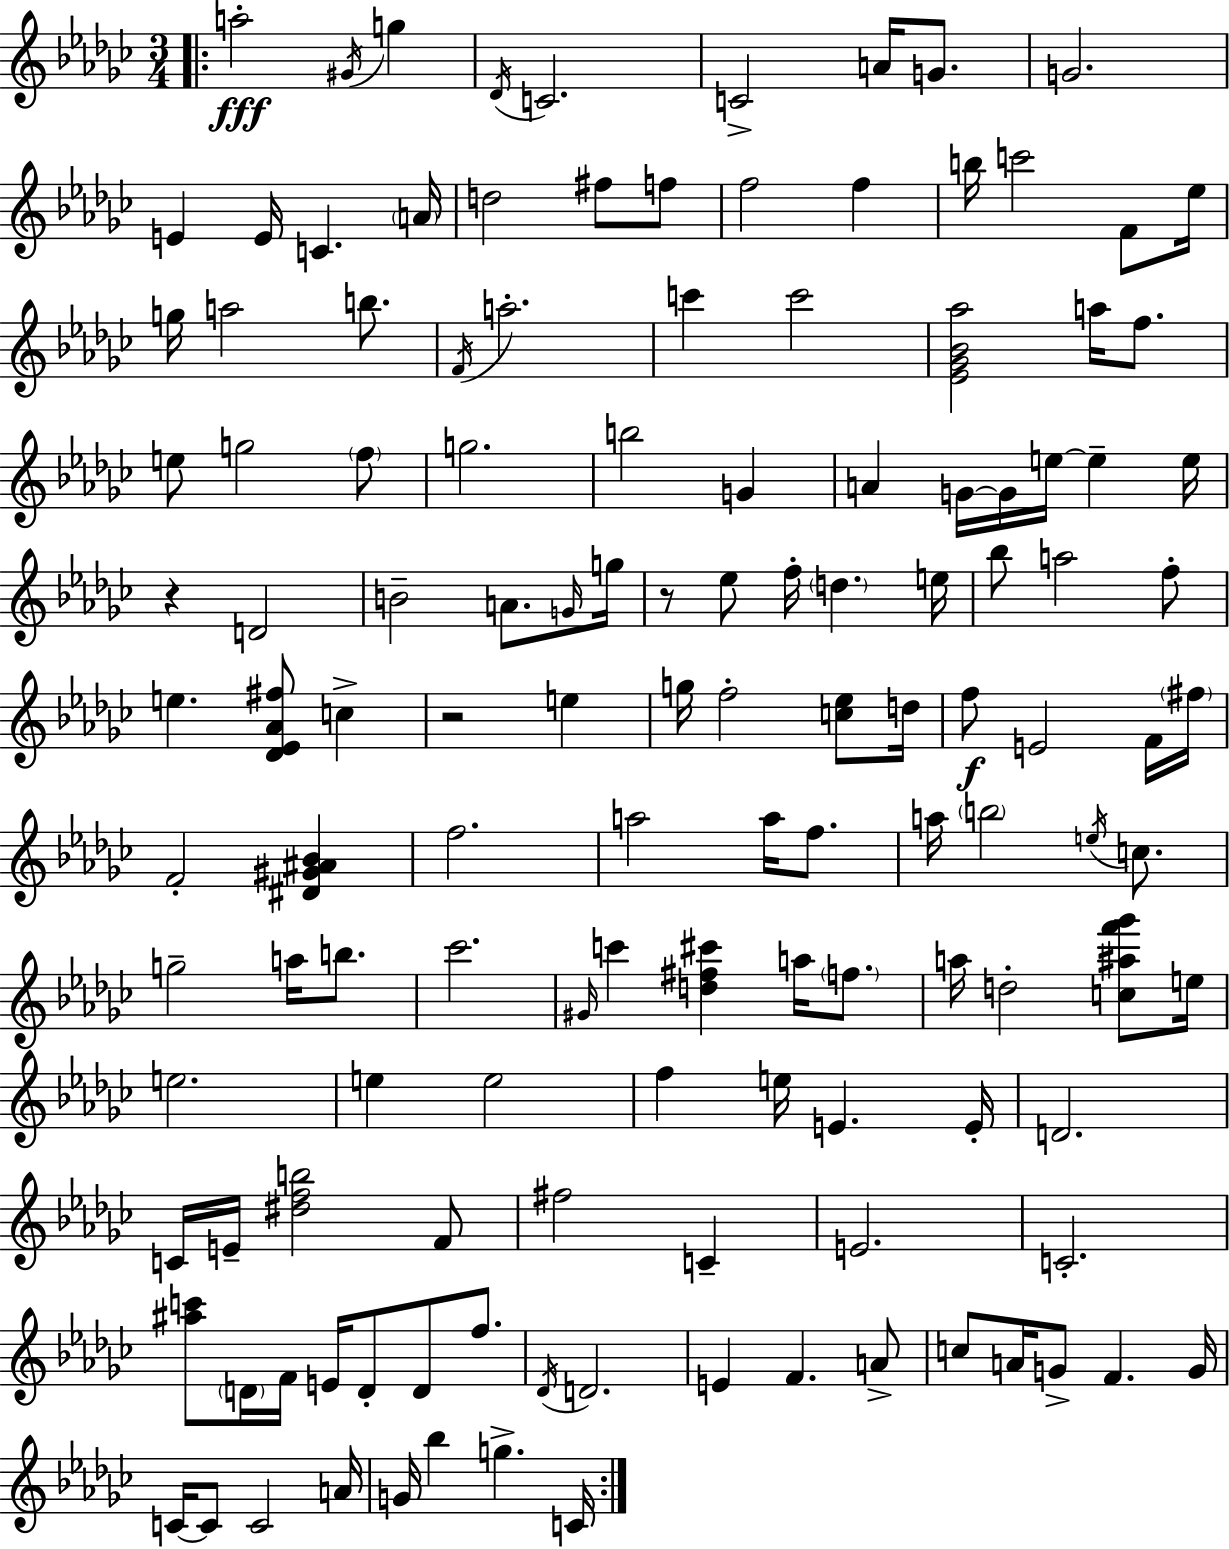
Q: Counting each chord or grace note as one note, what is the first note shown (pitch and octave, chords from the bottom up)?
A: A5